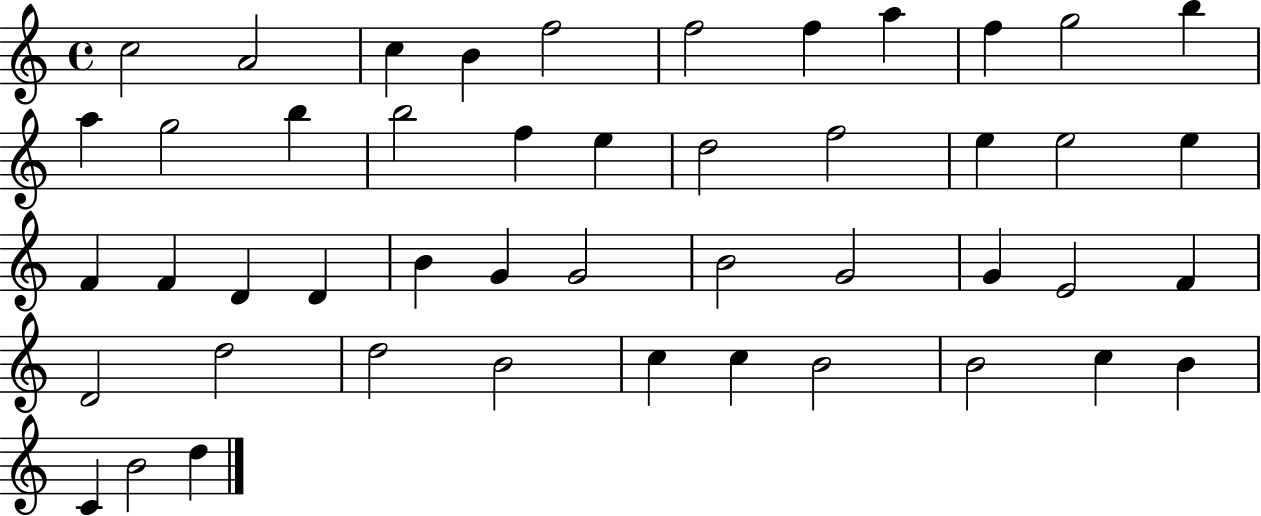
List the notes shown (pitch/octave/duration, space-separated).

C5/h A4/h C5/q B4/q F5/h F5/h F5/q A5/q F5/q G5/h B5/q A5/q G5/h B5/q B5/h F5/q E5/q D5/h F5/h E5/q E5/h E5/q F4/q F4/q D4/q D4/q B4/q G4/q G4/h B4/h G4/h G4/q E4/h F4/q D4/h D5/h D5/h B4/h C5/q C5/q B4/h B4/h C5/q B4/q C4/q B4/h D5/q